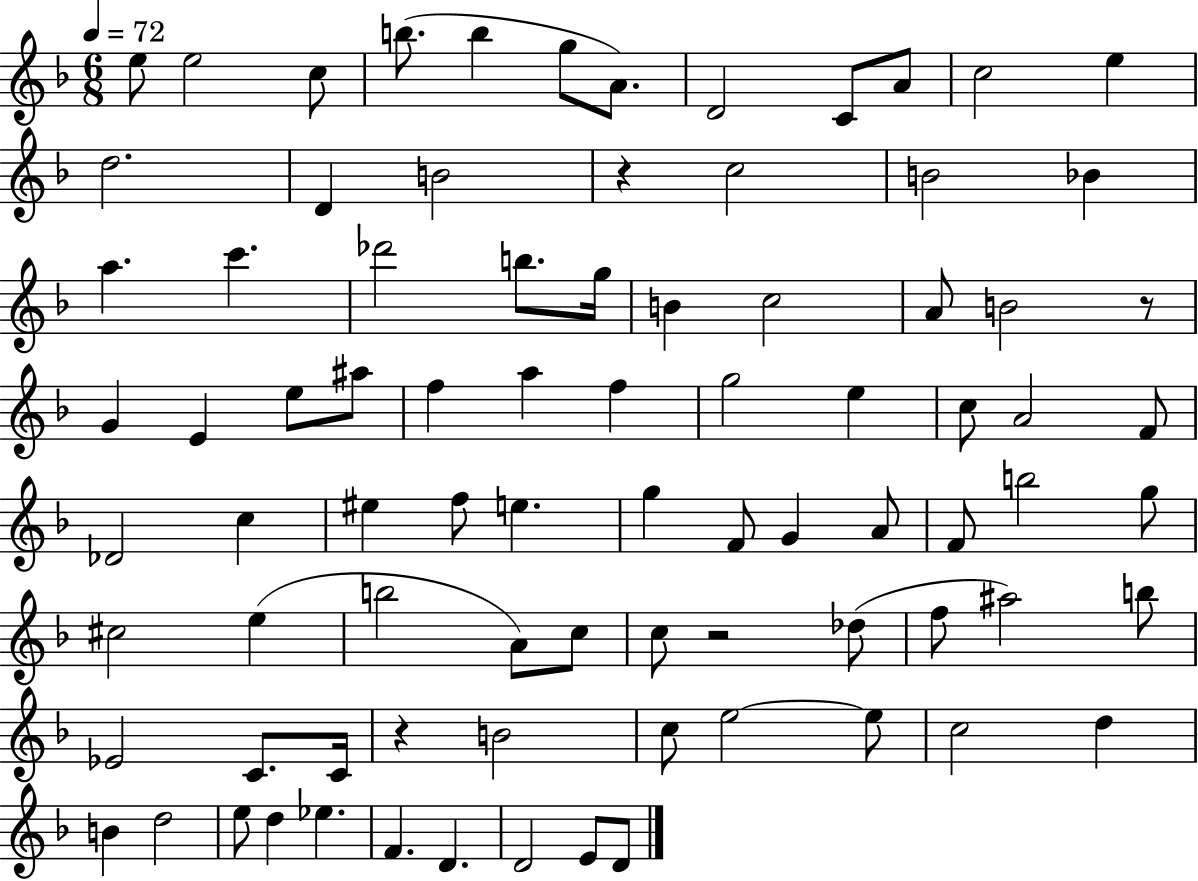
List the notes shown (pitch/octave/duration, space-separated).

E5/e E5/h C5/e B5/e. B5/q G5/e A4/e. D4/h C4/e A4/e C5/h E5/q D5/h. D4/q B4/h R/q C5/h B4/h Bb4/q A5/q. C6/q. Db6/h B5/e. G5/s B4/q C5/h A4/e B4/h R/e G4/q E4/q E5/e A#5/e F5/q A5/q F5/q G5/h E5/q C5/e A4/h F4/e Db4/h C5/q E#5/q F5/e E5/q. G5/q F4/e G4/q A4/e F4/e B5/h G5/e C#5/h E5/q B5/h A4/e C5/e C5/e R/h Db5/e F5/e A#5/h B5/e Eb4/h C4/e. C4/s R/q B4/h C5/e E5/h E5/e C5/h D5/q B4/q D5/h E5/e D5/q Eb5/q. F4/q. D4/q. D4/h E4/e D4/e